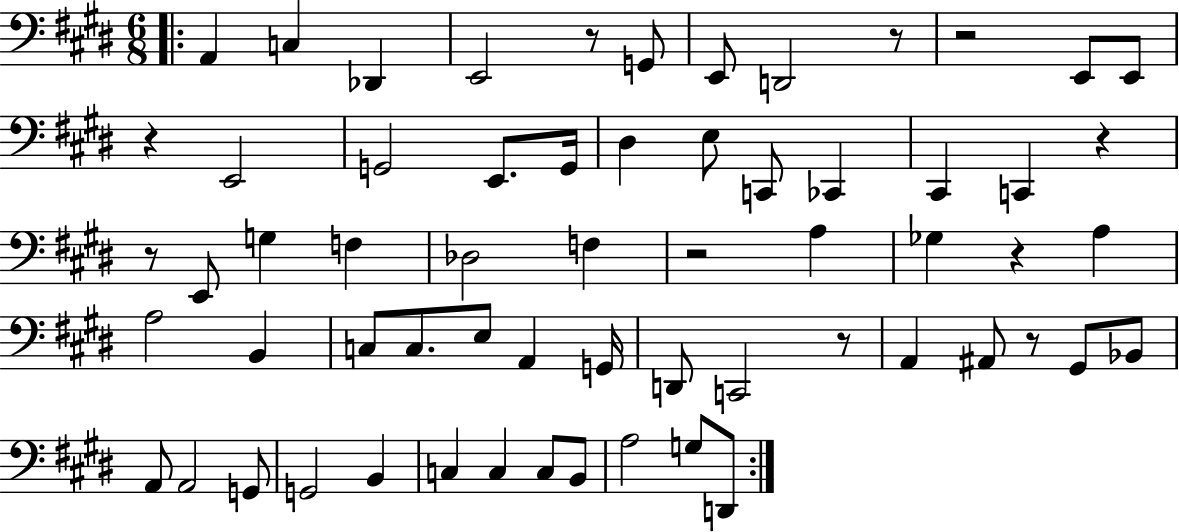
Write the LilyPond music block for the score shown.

{
  \clef bass
  \numericTimeSignature
  \time 6/8
  \key e \major
  \repeat volta 2 { \bar ".|:" a,4 c4 des,4 | e,2 r8 g,8 | e,8 d,2 r8 | r2 e,8 e,8 | \break r4 e,2 | g,2 e,8. g,16 | dis4 e8 c,8 ces,4 | cis,4 c,4 r4 | \break r8 e,8 g4 f4 | des2 f4 | r2 a4 | ges4 r4 a4 | \break a2 b,4 | c8 c8. e8 a,4 g,16 | d,8 c,2 r8 | a,4 ais,8 r8 gis,8 bes,8 | \break a,8 a,2 g,8 | g,2 b,4 | c4 c4 c8 b,8 | a2 g8 d,8 | \break }
}